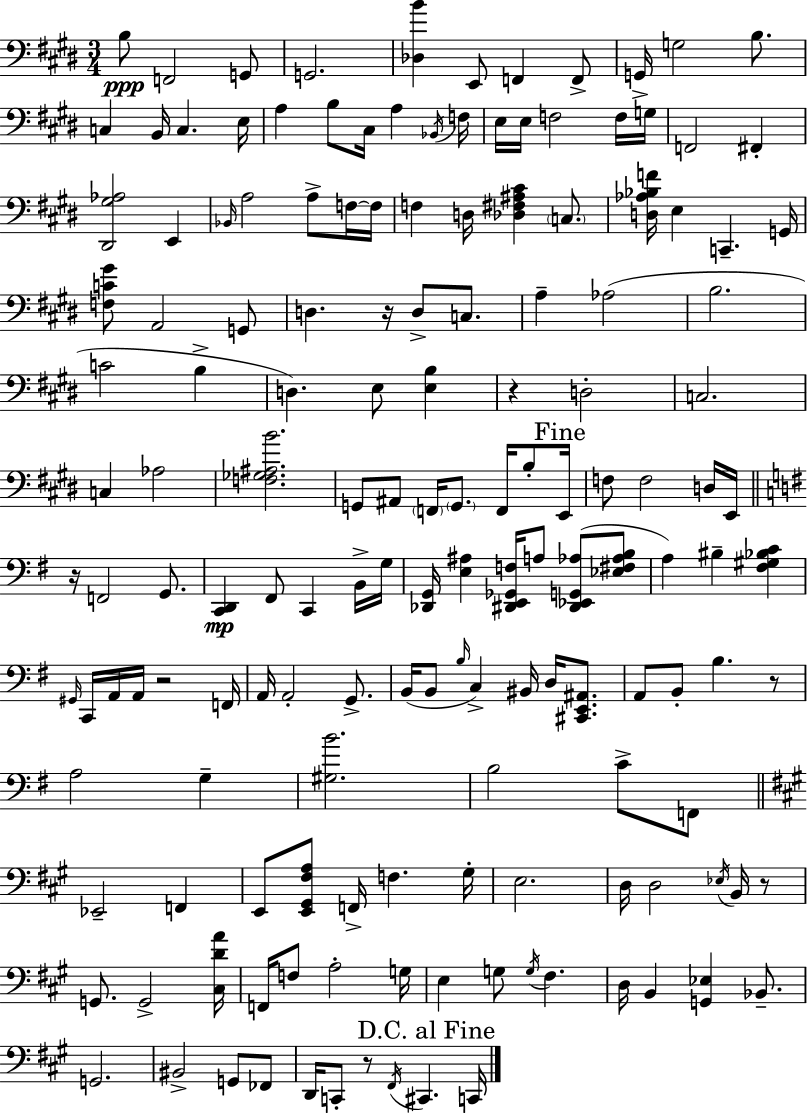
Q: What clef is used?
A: bass